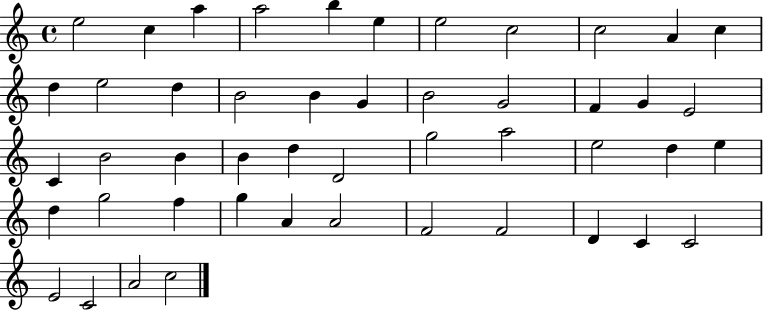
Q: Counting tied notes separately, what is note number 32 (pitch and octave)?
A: D5